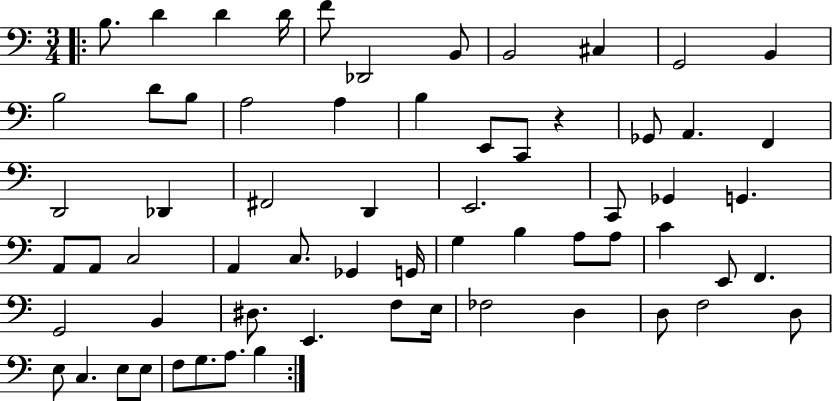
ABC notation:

X:1
T:
M:3/4
L:1/8
K:C clef=bass
|: B,3/2 D2 D2 D/2 | F _D,,4 B,, | B,,4 ^C,2 | G,,4 B,,2 |
B,4 D B, | A,4 A,2 | B,2 E,, C,, z2 | _G,, A,,3 F,,2 |
D,,4 _D,,2 | ^F,,4 D,,2 | E,,6 | C,, _G,,2 =G,,3 |
A,, A,, C,4 | A,,2 C,3/2 _G,,2 =G,,/2 | G,2 B,2 A, A, | C2 E,, F,,3 |
G,,4 B,,2 | ^D,3/2 E,,3 F, E,/2 | _F,4 D,2 | D, F,4 D, |
E, C,3 E, E, | F, G,3/2 A,3/2 B,2 :|